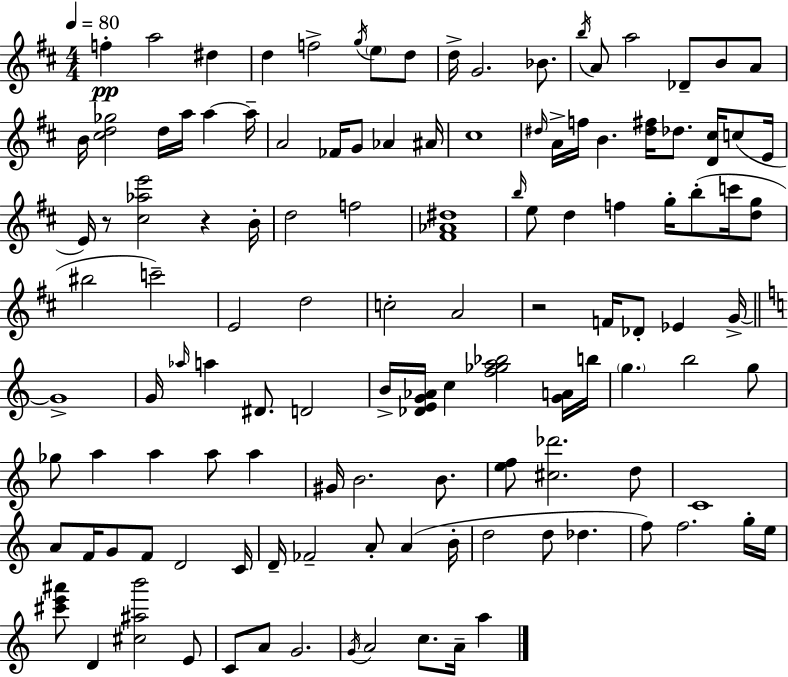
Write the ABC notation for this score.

X:1
T:
M:4/4
L:1/8
Q:1/4=80
K:D
!pp!.=f2 a4 ^d2 | d2 !accent!=f4 {/g/2} e d | !accent!d/2 G6 _B3/2 | {/b/2} A a4 !tenuto!_D B A |
B/2 [cd_g]4 d/2 a/2 a2- !tenuto!a/2 | A4 _F/2 G _A2 ^A/2 | c8 | {^d/2} !accent!A/2 =f/2 B3 [^d^f]/2 _d3/2 [=Dc]/2 (=c E/2 |
E/2) z [c_ae']4 z2 .B/2 | d4 =f4 | [F_A^d]8 | {b/2} e d2 =f2 .g/2 (.b =c'/2 [dg] |
^b4 !tenuto!=c'4) | E4 d4 | .=c4 A4 | z4 =F/2 ._D _E2 !accent!G/2- ||
K:C
!accent!G8 | G/2 {_a/2} =a2 ^D3/2 =D4 | !accent!B/2 [_DEG_A]/2 c2 [f_g=a_b]4 [=G=A]/2 =b/2 | g3 b4 g |
_g a2 a2 a a2 | ^G/2 B6 B3/2 | [ef] [^c_d']6 =d | C8 |
A F/2 G F D4 C/2 | !tenuto!D/2 !tenuto!_F4 .A (A2 .B/2 | d4 d _d3 | f) f6 .g/2 e/2 |
[^c'e'^a'] D2 [^c^ab']4 E | C A G6 | {/G/2} A4 c3/2 !tenuto!A/2 a2 |]